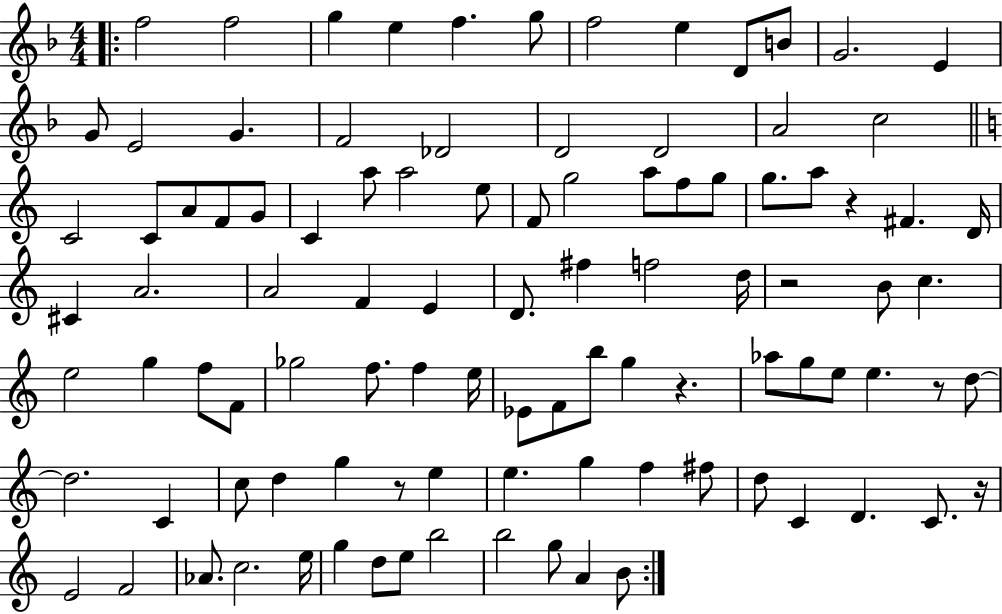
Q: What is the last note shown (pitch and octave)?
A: B4